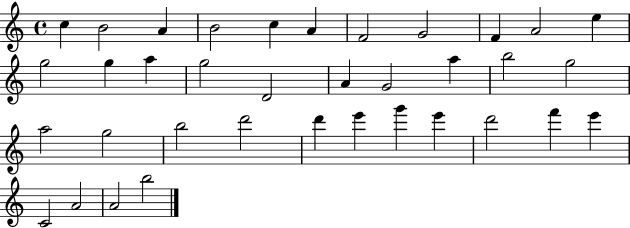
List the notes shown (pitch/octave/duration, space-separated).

C5/q B4/h A4/q B4/h C5/q A4/q F4/h G4/h F4/q A4/h E5/q G5/h G5/q A5/q G5/h D4/h A4/q G4/h A5/q B5/h G5/h A5/h G5/h B5/h D6/h D6/q E6/q G6/q E6/q D6/h F6/q E6/q C4/h A4/h A4/h B5/h